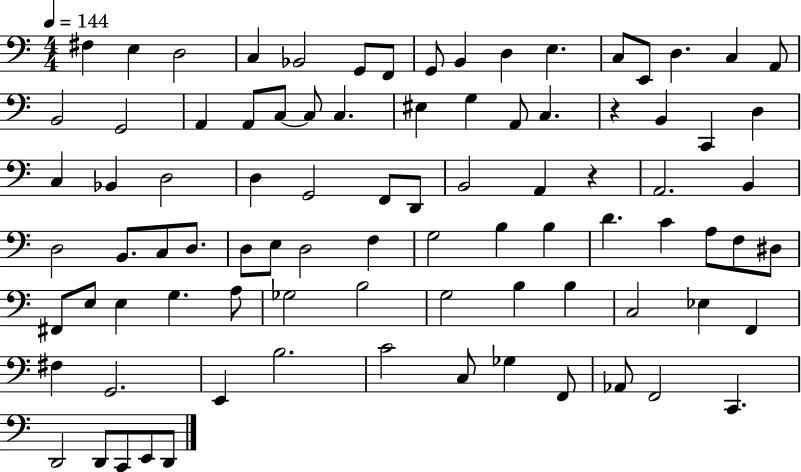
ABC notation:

X:1
T:
M:4/4
L:1/8
Q:1/4=144
K:C clef=bass
^F,2 E,2 D,4 | C,2 _B,,4 G,, F,, | G,, B,,2 D,2 E,3 | C, E,, D,3 C,2 A,, |
B,,4 G,,4 | A,,2 A,, C,- C, C,3 | ^E,2 G,2 A,, C,3 | z2 B,,2 C,,2 D,2 |
C,2 _B,,2 D,4 | D,2 G,,4 F,, D,, | B,,4 A,,2 z2 | A,,6 B,,2 |
D,4 B,,3/2 C, D,3/2 | D, E, D,4 F,2 | G,4 B,2 B,2 | D3 C2 A, F, ^D, |
^F,, E, E,2 G,3 A, | _G,4 B,4 | G,4 B,2 B,2 | C,4 _E,2 F,,2 |
^F,2 G,,6 | E,,2 B,6 | C4 C, _G,2 F,, | _A,, F,,4 C,,3 |
D,,4 D,, C,, E,, D,, |]